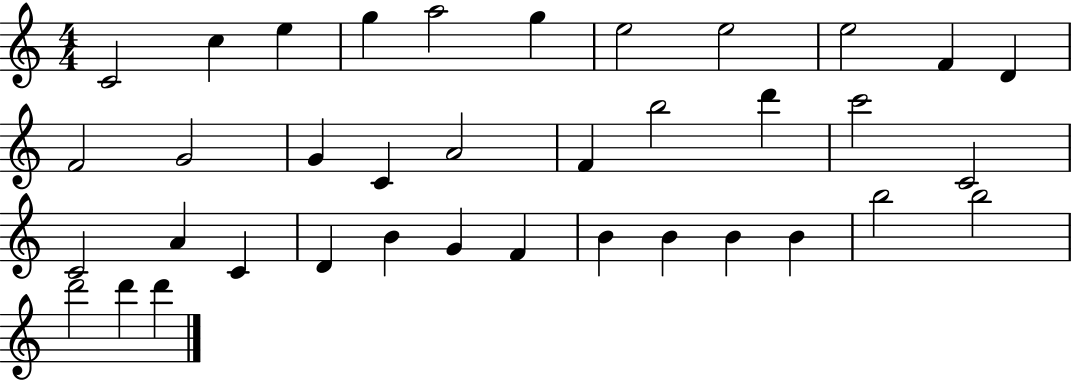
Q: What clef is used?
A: treble